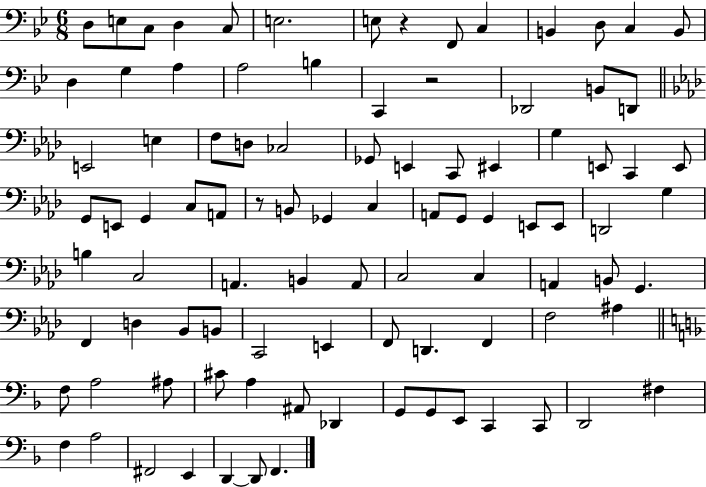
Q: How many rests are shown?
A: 3